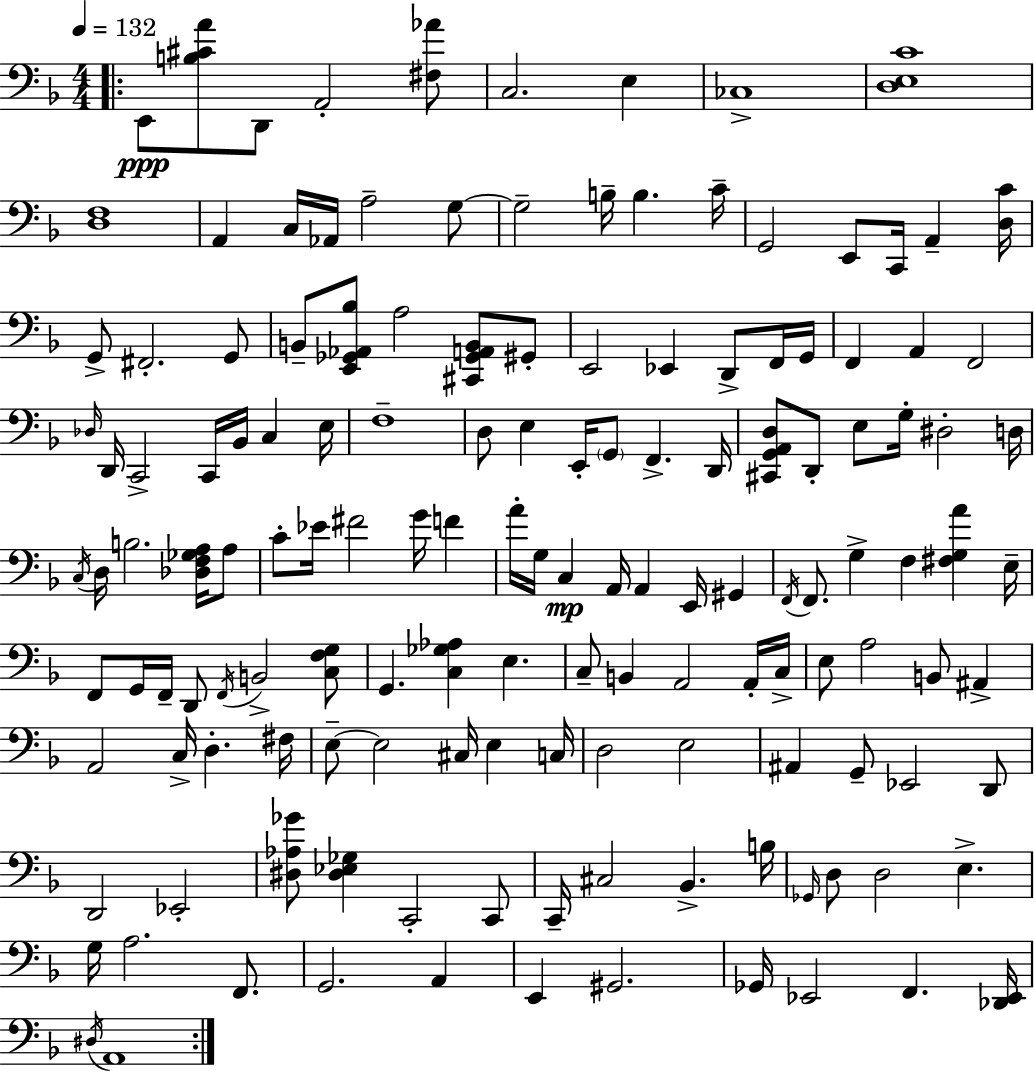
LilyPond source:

{
  \clef bass
  \numericTimeSignature
  \time 4/4
  \key f \major
  \tempo 4 = 132
  \repeat volta 2 { \bar ".|:" e,8\ppp <b cis' a'>8 d,8 a,2-. <fis aes'>8 | c2. e4 | ces1-> | <d e c'>1 | \break <d f>1 | a,4 c16 aes,16 a2-- g8~ | g2-- b16-- b4. c'16-- | g,2 e,8 c,16 a,4-- <d c'>16 | \break g,8-> fis,2.-. g,8 | b,8-- <e, ges, aes, bes>8 a2 <cis, ges, a, b,>8 gis,8-. | e,2 ees,4 d,8-> f,16 g,16 | f,4 a,4 f,2 | \break \grace { des16 } d,16 c,2-> c,16 bes,16 c4 e16 | f1-- | d8 e4 e,16-. \parenthesize g,8 f,4.-> d,16 | <cis, g, a, d>8 d,8-. e8 g16-. dis2-. d16 | \break \acciaccatura { c16 } d16 b2. <des f ges a>16 a8 | c'8-. ees'16 fis'2 g'16 f'4 | a'16-. g16 c4\mp a,16 a,4 e,16 gis,4 | \acciaccatura { f,16 } f,8. g4-> f4 <fis g a'>4 e16-- | \break f,8 g,16 f,16-- d,8 \acciaccatura { f,16 } b,2-> <c f g>8 | g,4. <c ges aes>4 e4. | c8-- b,4 a,2 a,16-. c16-> | e8 a2 b,8 ais,4-> | \break a,2 c16-> d4.-. fis16 | e8--~ e2 cis16 e4 c16 | d2 e2 | ais,4 g,8-- ees,2 d,8 | \break d,2 ees,2-. | <dis aes ges'>8 <dis ees ges>4 c,2-. c,8 | c,16-- cis2 bes,4.-> b16 | \grace { ges,16 } d8 d2 e4.-> | \break g16 a2. f,8. | g,2. a,4 | e,4 gis,2. | ges,16 ees,2 f,4. <des, ees,>16 | \break \acciaccatura { dis16 } a,1 | }
}